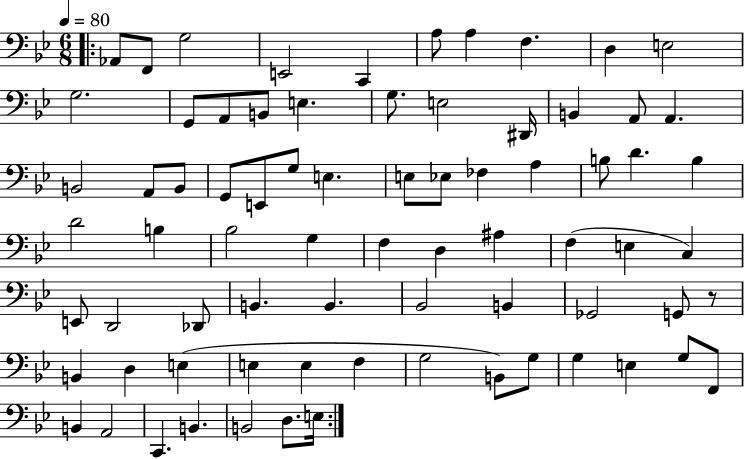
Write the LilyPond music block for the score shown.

{
  \clef bass
  \numericTimeSignature
  \time 6/8
  \key bes \major
  \tempo 4 = 80
  \repeat volta 2 { \bar ".|:" aes,8 f,8 g2 | e,2 c,4 | a8 a4 f4. | d4 e2 | \break g2. | g,8 a,8 b,8 e4. | g8. e2 dis,16 | b,4 a,8 a,4. | \break b,2 a,8 b,8 | g,8 e,8 g8 e4. | e8 ees8 fes4 a4 | b8 d'4. b4 | \break d'2 b4 | bes2 g4 | f4 d4 ais4 | f4( e4 c4) | \break e,8 d,2 des,8 | b,4. b,4. | bes,2 b,4 | ges,2 g,8 r8 | \break b,4 d4 e4( | e4 e4 f4 | g2 b,8) g8 | g4 e4 g8 f,8 | \break b,4 a,2 | c,4. b,4. | b,2 d8. e16 | }
}